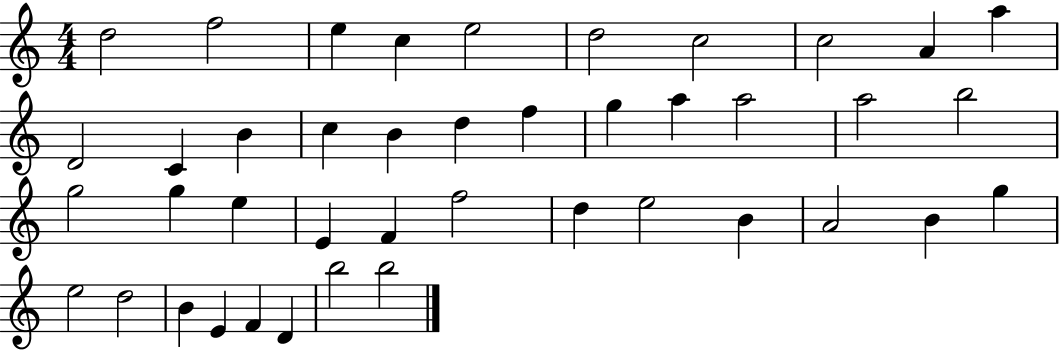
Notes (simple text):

D5/h F5/h E5/q C5/q E5/h D5/h C5/h C5/h A4/q A5/q D4/h C4/q B4/q C5/q B4/q D5/q F5/q G5/q A5/q A5/h A5/h B5/h G5/h G5/q E5/q E4/q F4/q F5/h D5/q E5/h B4/q A4/h B4/q G5/q E5/h D5/h B4/q E4/q F4/q D4/q B5/h B5/h